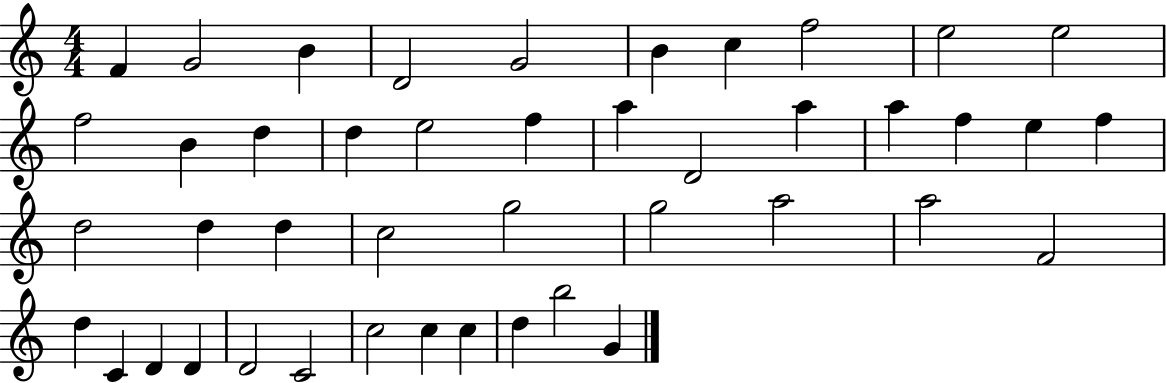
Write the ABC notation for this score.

X:1
T:
M:4/4
L:1/8
K:C
F2 G4 B2 | D4 G4 | B2 c2 f4 | e4 e4 |
f4 B2 d2 | d2 e4 f2 | a2 D4 a2 | a2 f2 e2 f2 |
d4 d2 d2 | c4 g4 | g4 a4 | a4 F4 |
d2 C2 D2 D2 | D4 C4 | c4 c2 c2 | d2 b4 G2 |]